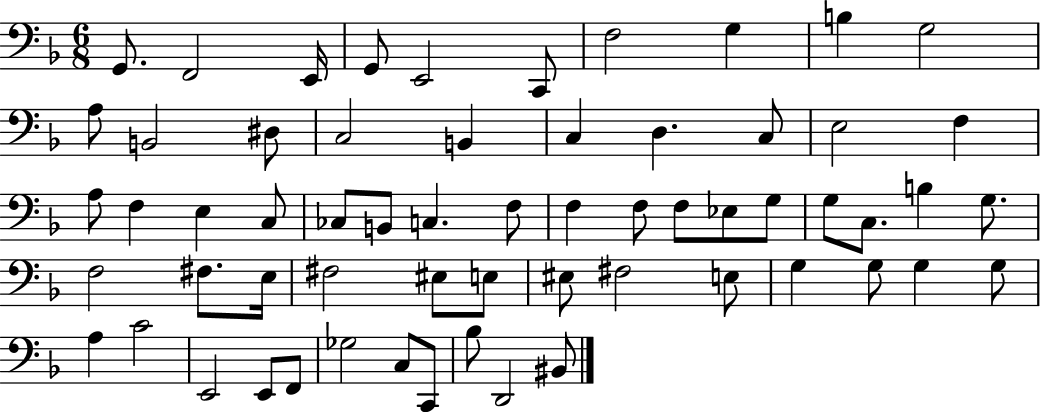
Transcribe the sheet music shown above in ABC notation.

X:1
T:
M:6/8
L:1/8
K:F clef=bass
G,,3/2 F,,4 E,,/2 | G,, E,,4 C,, | F,4 G,2 | =B,2 G,4 |
A, =B,,4 ^D, | C,4 =B,,2 | C,2 D,3 C, | E,4 F,2 |
A, F,2 E,2 C, | _C, =B,, =C,3 F, | F,2 F, F, _E, G, | G, C,3/2 =B,2 G,3/2 |
F,4 ^F,3/2 E,/2 | ^F,4 ^E, =E, | ^E, ^F,4 =E, | G,2 G, G,2 G, |
A,2 C4 | E,,4 E,, F,, | _G,4 C, C,, | B, D,,4 ^B,, |]